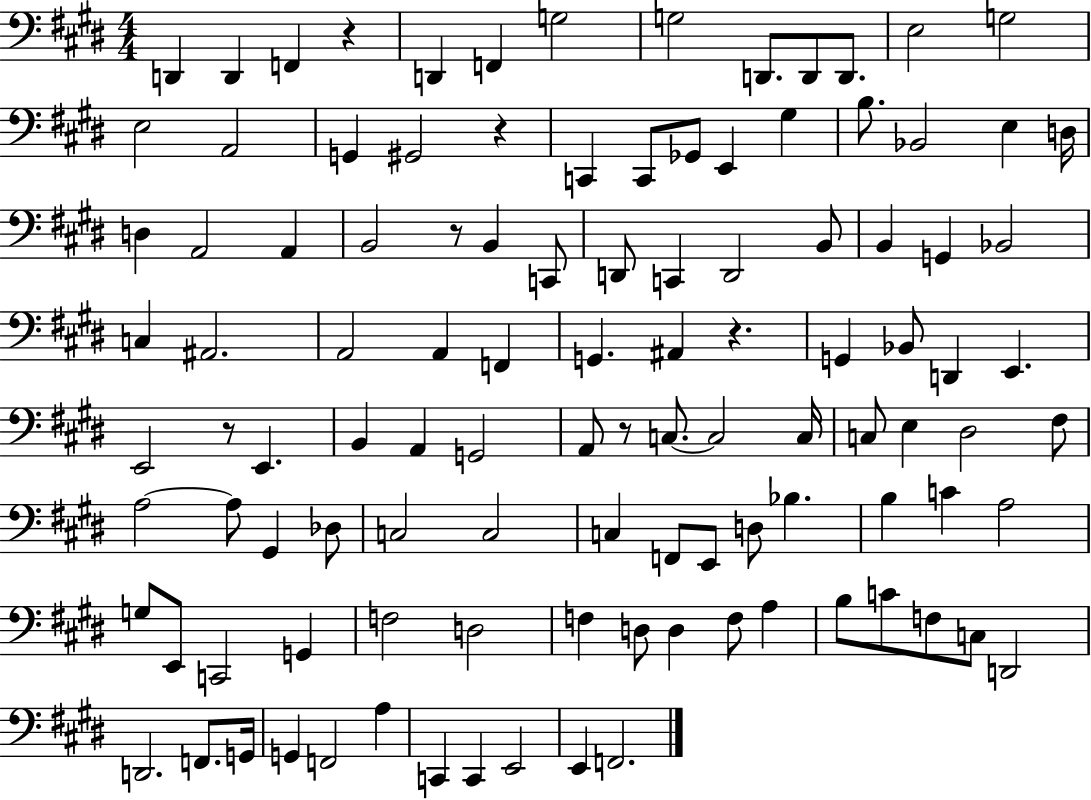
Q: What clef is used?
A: bass